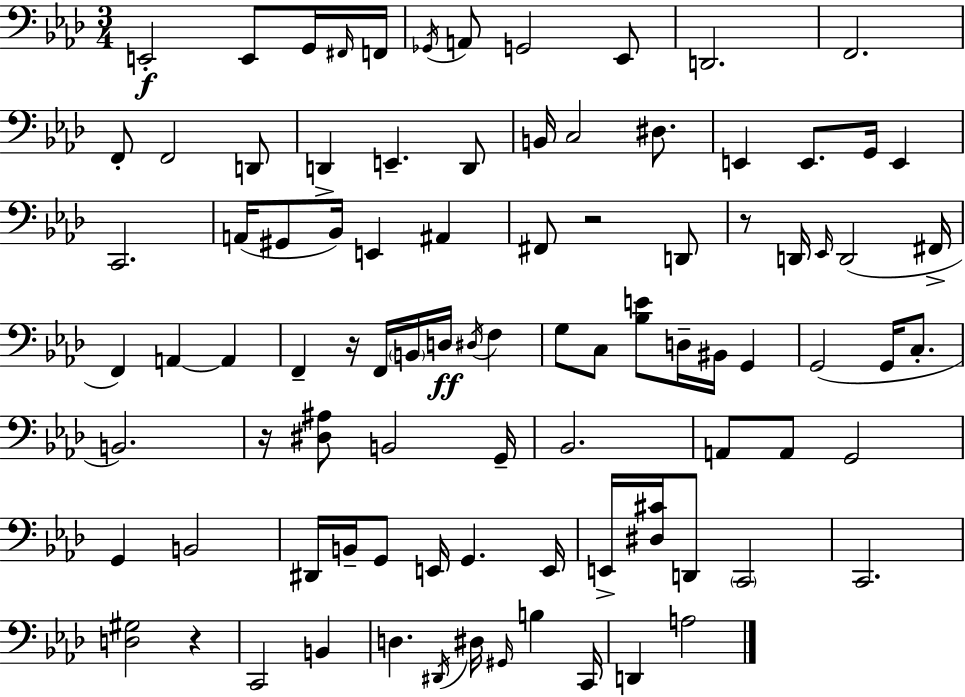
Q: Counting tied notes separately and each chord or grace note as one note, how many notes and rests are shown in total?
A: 91